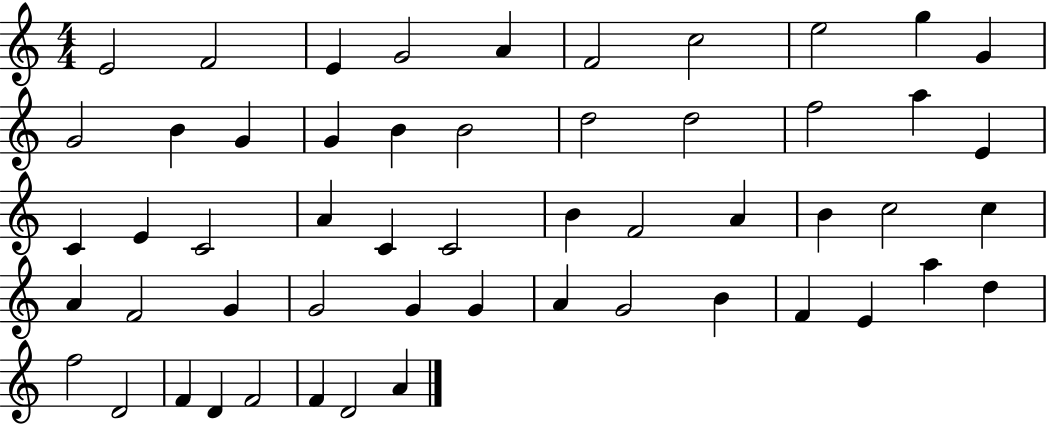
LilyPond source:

{
  \clef treble
  \numericTimeSignature
  \time 4/4
  \key c \major
  e'2 f'2 | e'4 g'2 a'4 | f'2 c''2 | e''2 g''4 g'4 | \break g'2 b'4 g'4 | g'4 b'4 b'2 | d''2 d''2 | f''2 a''4 e'4 | \break c'4 e'4 c'2 | a'4 c'4 c'2 | b'4 f'2 a'4 | b'4 c''2 c''4 | \break a'4 f'2 g'4 | g'2 g'4 g'4 | a'4 g'2 b'4 | f'4 e'4 a''4 d''4 | \break f''2 d'2 | f'4 d'4 f'2 | f'4 d'2 a'4 | \bar "|."
}